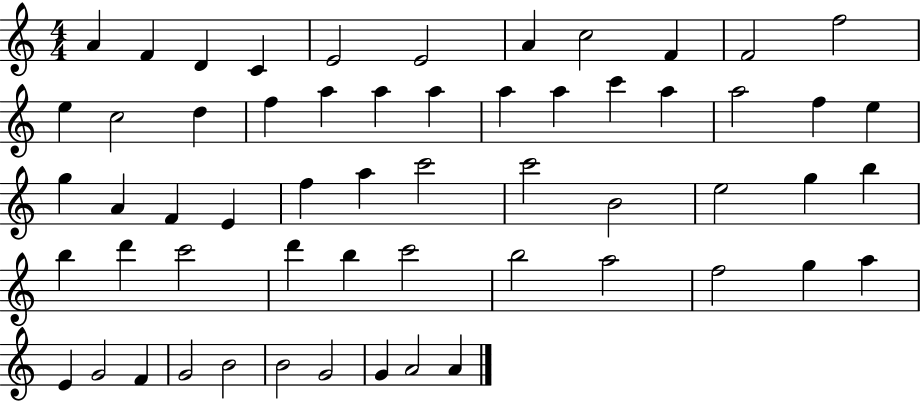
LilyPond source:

{
  \clef treble
  \numericTimeSignature
  \time 4/4
  \key c \major
  a'4 f'4 d'4 c'4 | e'2 e'2 | a'4 c''2 f'4 | f'2 f''2 | \break e''4 c''2 d''4 | f''4 a''4 a''4 a''4 | a''4 a''4 c'''4 a''4 | a''2 f''4 e''4 | \break g''4 a'4 f'4 e'4 | f''4 a''4 c'''2 | c'''2 b'2 | e''2 g''4 b''4 | \break b''4 d'''4 c'''2 | d'''4 b''4 c'''2 | b''2 a''2 | f''2 g''4 a''4 | \break e'4 g'2 f'4 | g'2 b'2 | b'2 g'2 | g'4 a'2 a'4 | \break \bar "|."
}